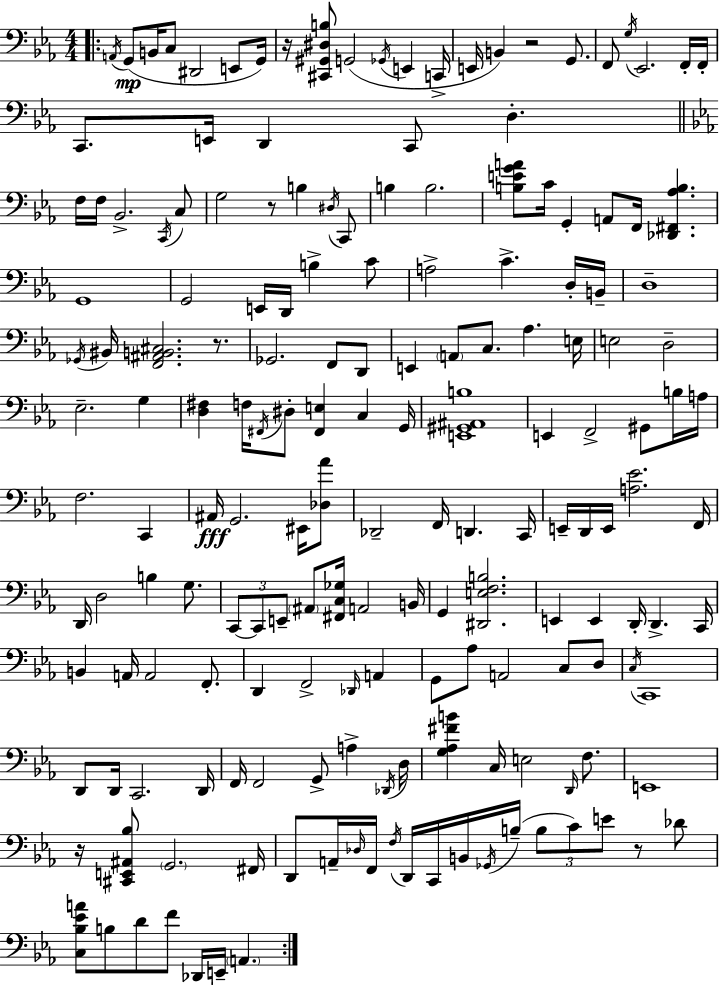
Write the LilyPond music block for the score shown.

{
  \clef bass
  \numericTimeSignature
  \time 4/4
  \key c \minor
  \repeat volta 2 { \bar ".|:" \acciaccatura { a,16 }\mp g,8( b,16 c8 dis,2 e,8 g,16) | r16 <cis, gis, dis b>8 g,2( \acciaccatura { ges,16 } e,4 c,16-> | e,16 b,4) r2 g,8. | f,8 \acciaccatura { g16 } ees,2. f,16-. f,16-. | \break c,8. e,16 d,4 c,8 d4.-. | \bar "||" \break \key ees \major f16 f16 bes,2.-> \acciaccatura { c,16 } c8 | g2 r8 b4 \acciaccatura { dis16 } c,8 | b4 b2. | <b e' g' a'>8 c'16 g,4-. a,8 f,16 <des, fis, aes b>4. | \break g,1 | g,2 e,16 d,16 b4-> c'8 | a2-> c'4.-> d16-. b,16-- | d1-- | \break \acciaccatura { ges,16 } bis,16 <f, ais, b, cis>2. r8. | ges,2. f,8 d,8 | e,4 \parenthesize a,8 c8. aes4. e16 | e2 d2-- | \break ees2.-- g4 | <d fis>4 f16 \acciaccatura { fis,16 } dis8-. <fis, e>4 c4 g,16 | <e, gis, ais, b>1 | e,4 f,2-> gis,8 b16 a16 | \break f2. c,4 | ais,16\fff g,2. eis,16 <des aes'>8 | des,2-- f,16 d,4. c,16 | e,16-- d,16 e,16 <a ees'>2. f,16 | \break d,16 d2 b4 g8. | \tuplet 3/2 { c,8~ c,8 e,8-- } \parenthesize ais,8 <fis, c ges>16 a,2 b,16 | g,4 <dis, e f b>2. | e,4 e,4 d,16-. d,4.-> c,16 | \break b,4 a,16 a,2 f,8.-. | d,4 f,2-> \grace { des,16 } a,4 | g,8 aes8 a,2 c8 d8 | \acciaccatura { c16 } c,1 | \break d,8 d,16 c,2. d,16 | f,16 f,2 g,8-> a4-> \acciaccatura { des,16 } d16 | <g aes fis' b'>4 c16 e2 \grace { d,16 } f8. | e,1 | \break r16 <cis, e, ais, bes>8 \parenthesize g,2. fis,16 | d,8 a,16-- \grace { des16 } f,16 \acciaccatura { f16 } d,16 c,16 b,16 \acciaccatura { ges,16 } b16--( \tuplet 3/2 { b8 c'8) e'8 } r8 des'8 | <c bes ees' a'>8 b8 d'8 f'8 des,16 e,16-- \parenthesize a,4. | }
}